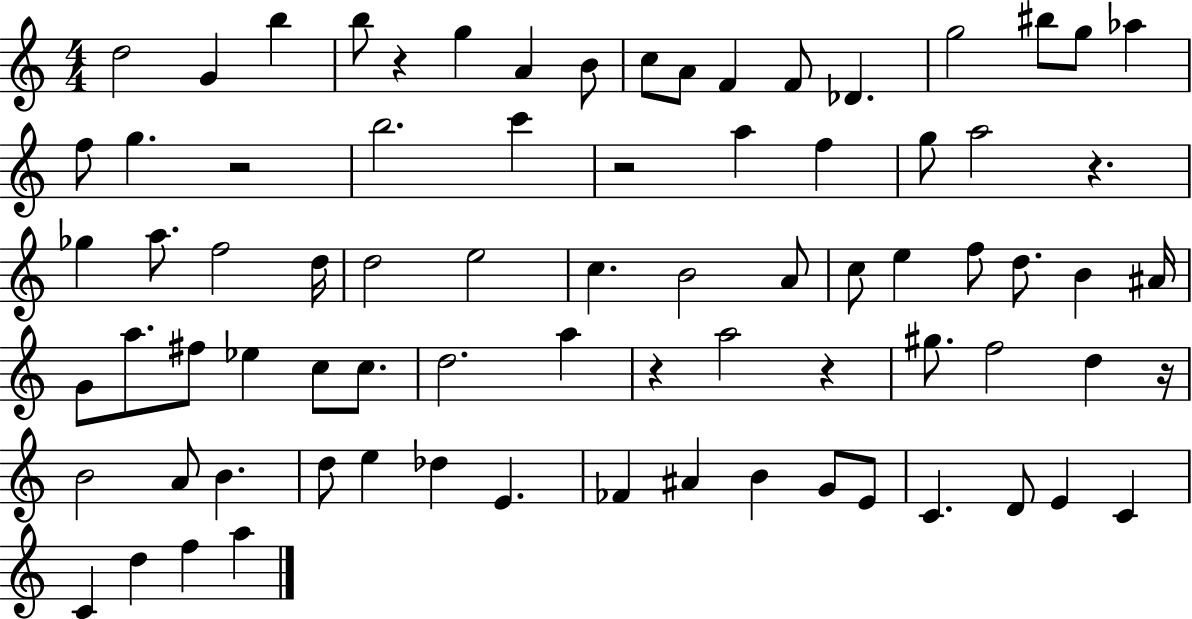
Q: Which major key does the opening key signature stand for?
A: C major